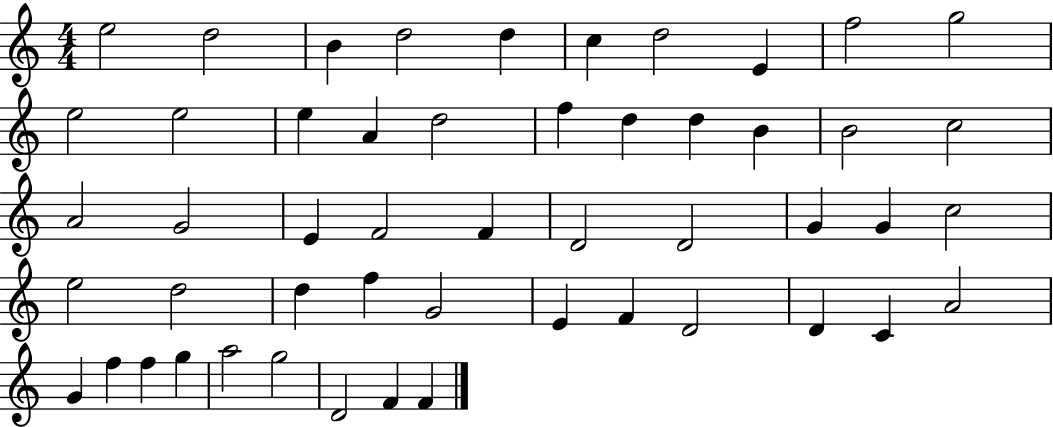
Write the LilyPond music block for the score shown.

{
  \clef treble
  \numericTimeSignature
  \time 4/4
  \key c \major
  e''2 d''2 | b'4 d''2 d''4 | c''4 d''2 e'4 | f''2 g''2 | \break e''2 e''2 | e''4 a'4 d''2 | f''4 d''4 d''4 b'4 | b'2 c''2 | \break a'2 g'2 | e'4 f'2 f'4 | d'2 d'2 | g'4 g'4 c''2 | \break e''2 d''2 | d''4 f''4 g'2 | e'4 f'4 d'2 | d'4 c'4 a'2 | \break g'4 f''4 f''4 g''4 | a''2 g''2 | d'2 f'4 f'4 | \bar "|."
}